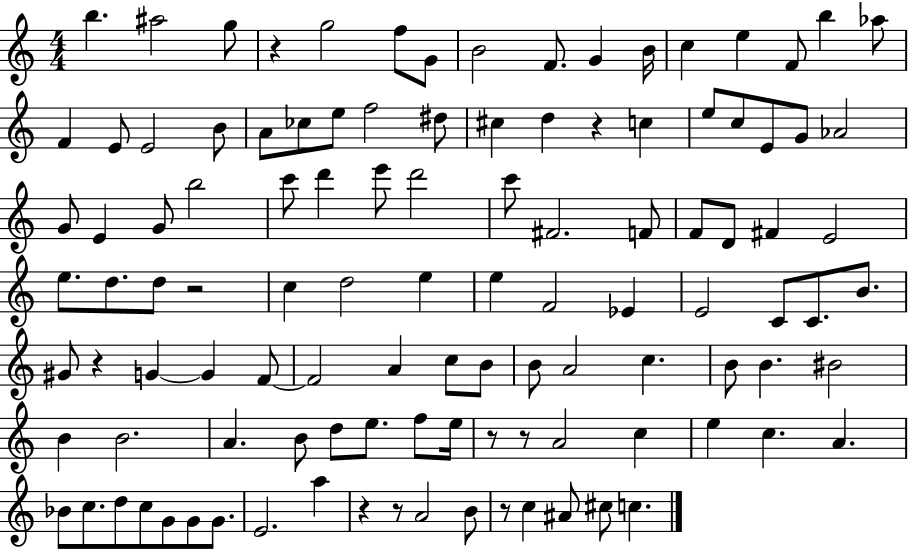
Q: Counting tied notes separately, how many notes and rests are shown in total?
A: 111